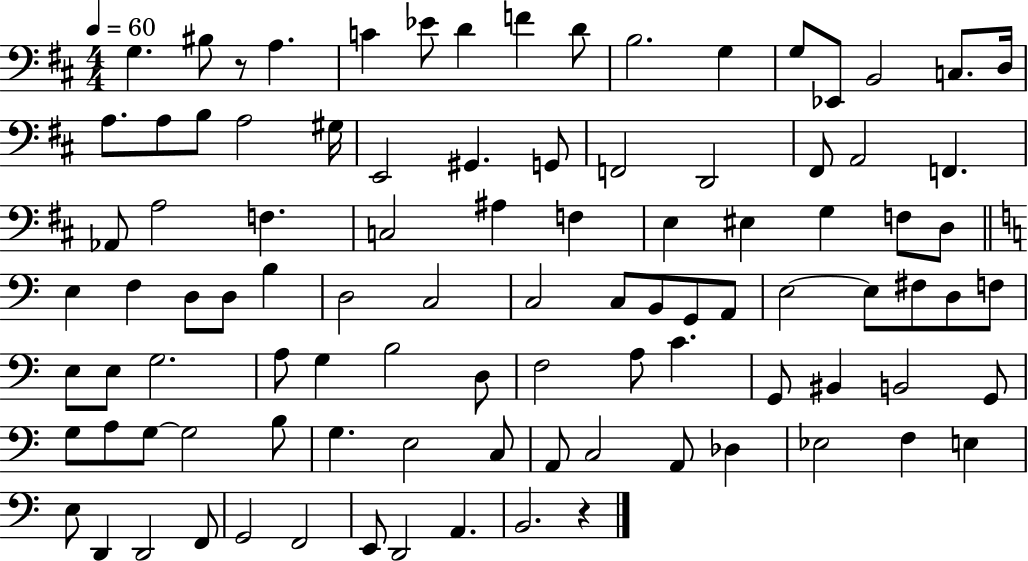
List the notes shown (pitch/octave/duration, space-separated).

G3/q. B#3/e R/e A3/q. C4/q Eb4/e D4/q F4/q D4/e B3/h. G3/q G3/e Eb2/e B2/h C3/e. D3/s A3/e. A3/e B3/e A3/h G#3/s E2/h G#2/q. G2/e F2/h D2/h F#2/e A2/h F2/q. Ab2/e A3/h F3/q. C3/h A#3/q F3/q E3/q E#3/q G3/q F3/e D3/e E3/q F3/q D3/e D3/e B3/q D3/h C3/h C3/h C3/e B2/e G2/e A2/e E3/h E3/e F#3/e D3/e F3/e E3/e E3/e G3/h. A3/e G3/q B3/h D3/e F3/h A3/e C4/q. G2/e B#2/q B2/h G2/e G3/e A3/e G3/e G3/h B3/e G3/q. E3/h C3/e A2/e C3/h A2/e Db3/q Eb3/h F3/q E3/q E3/e D2/q D2/h F2/e G2/h F2/h E2/e D2/h A2/q. B2/h. R/q